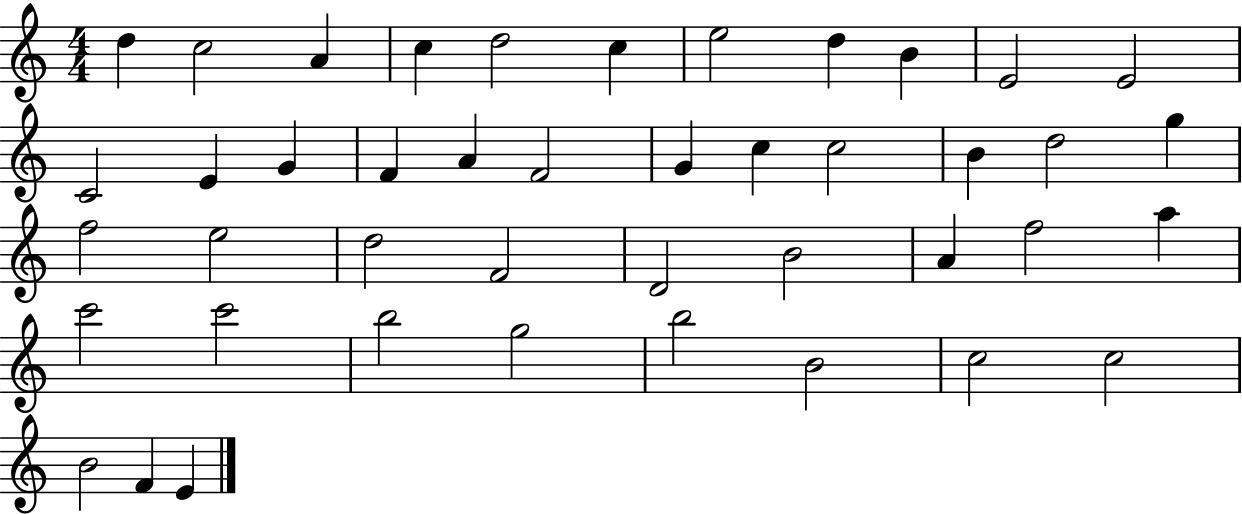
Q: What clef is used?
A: treble